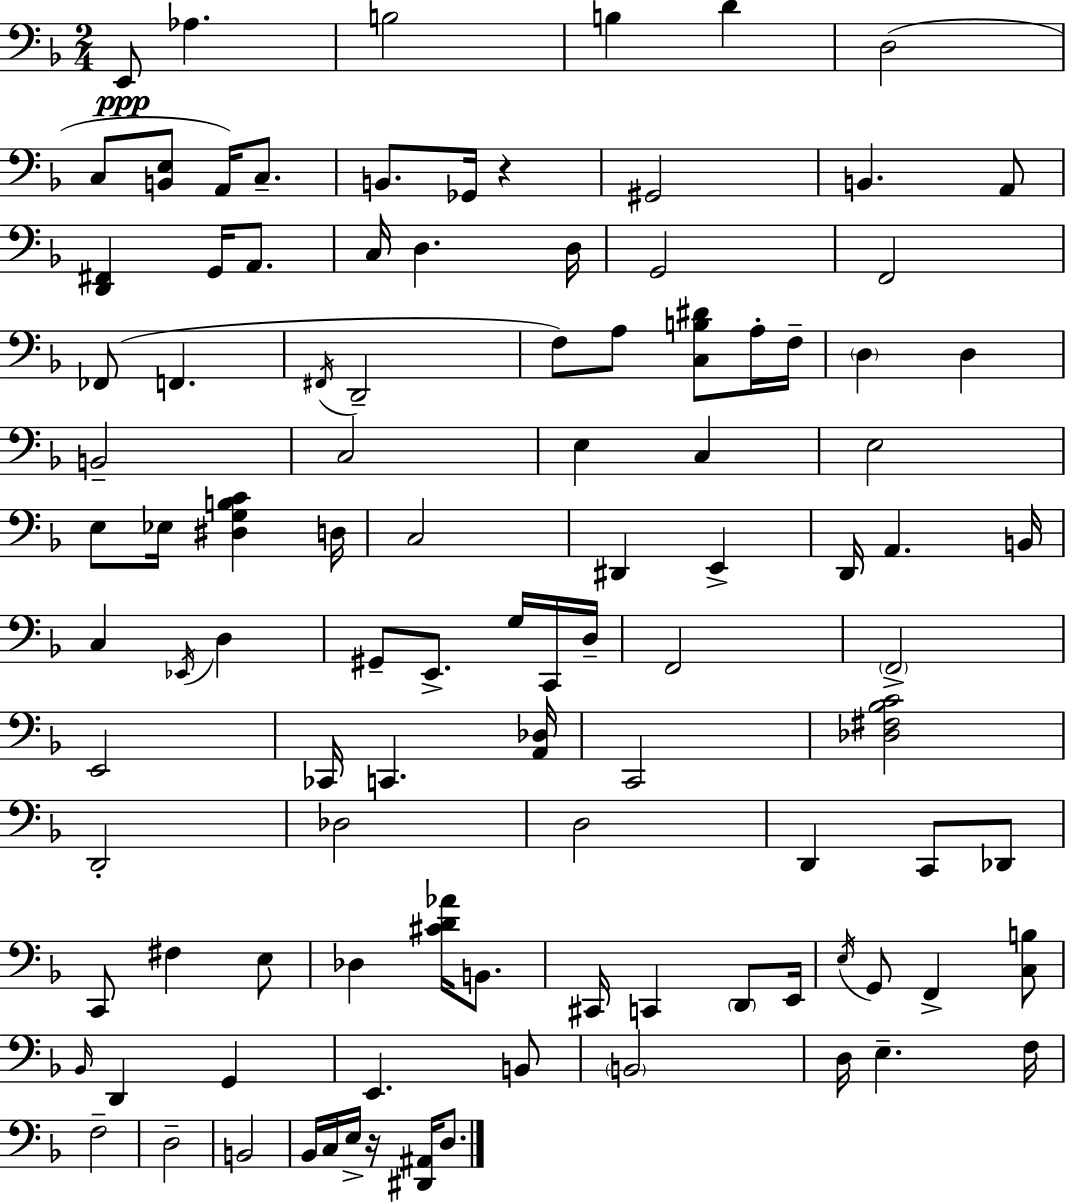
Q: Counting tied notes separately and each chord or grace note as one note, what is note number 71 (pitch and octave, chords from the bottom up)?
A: Db2